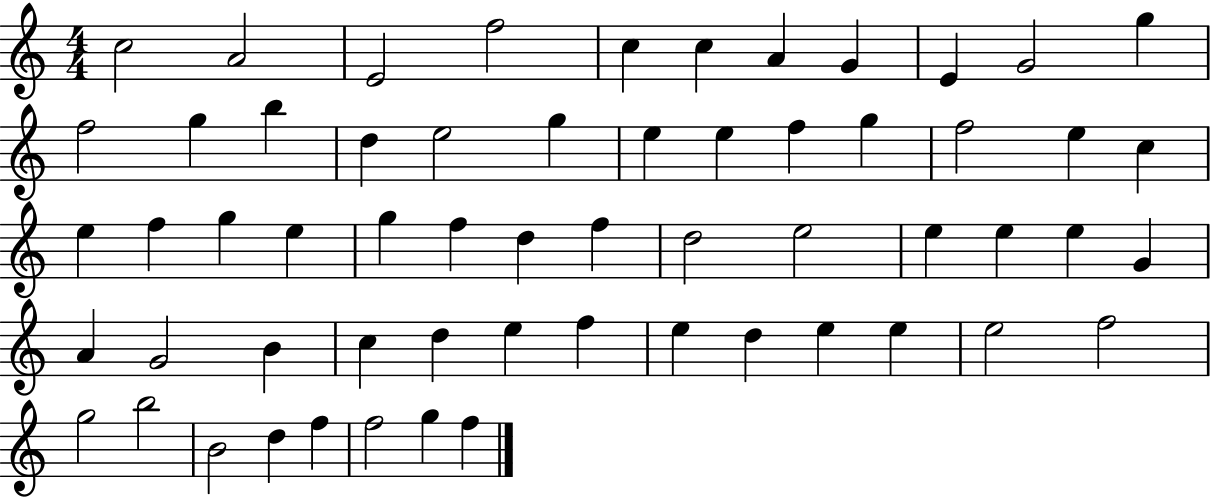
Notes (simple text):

C5/h A4/h E4/h F5/h C5/q C5/q A4/q G4/q E4/q G4/h G5/q F5/h G5/q B5/q D5/q E5/h G5/q E5/q E5/q F5/q G5/q F5/h E5/q C5/q E5/q F5/q G5/q E5/q G5/q F5/q D5/q F5/q D5/h E5/h E5/q E5/q E5/q G4/q A4/q G4/h B4/q C5/q D5/q E5/q F5/q E5/q D5/q E5/q E5/q E5/h F5/h G5/h B5/h B4/h D5/q F5/q F5/h G5/q F5/q